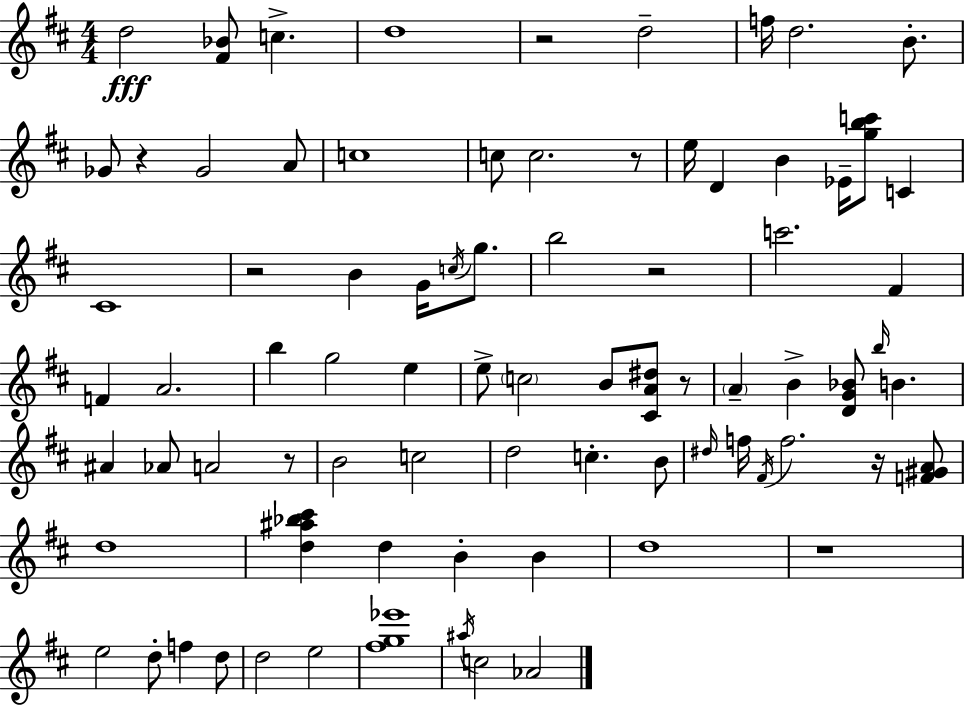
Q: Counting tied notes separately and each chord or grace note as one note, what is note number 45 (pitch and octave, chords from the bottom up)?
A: A4